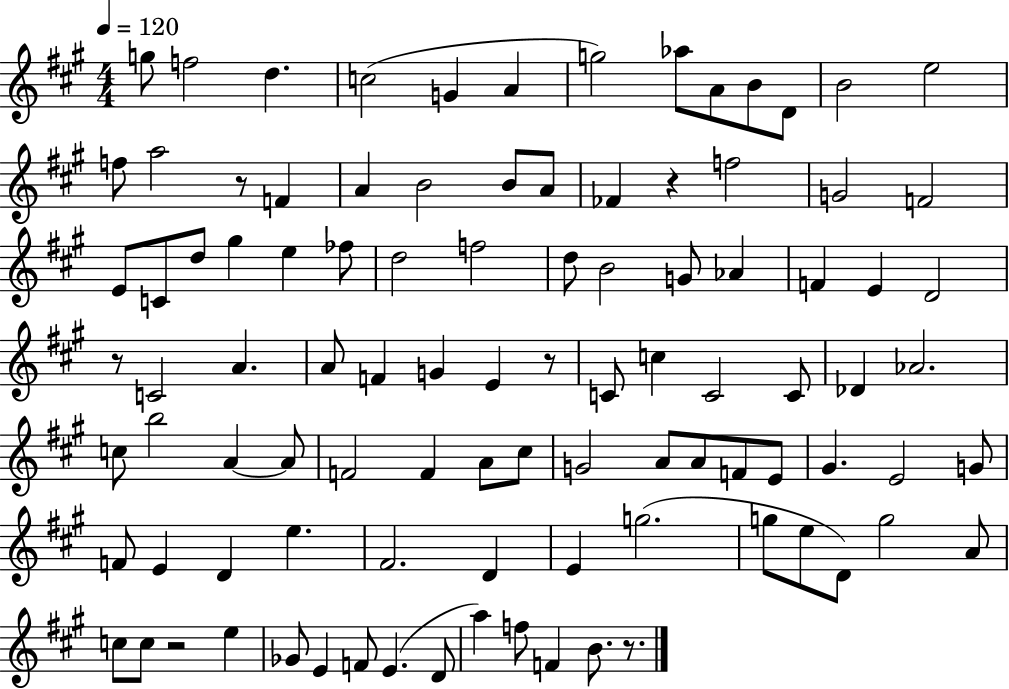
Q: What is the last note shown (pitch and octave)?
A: B4